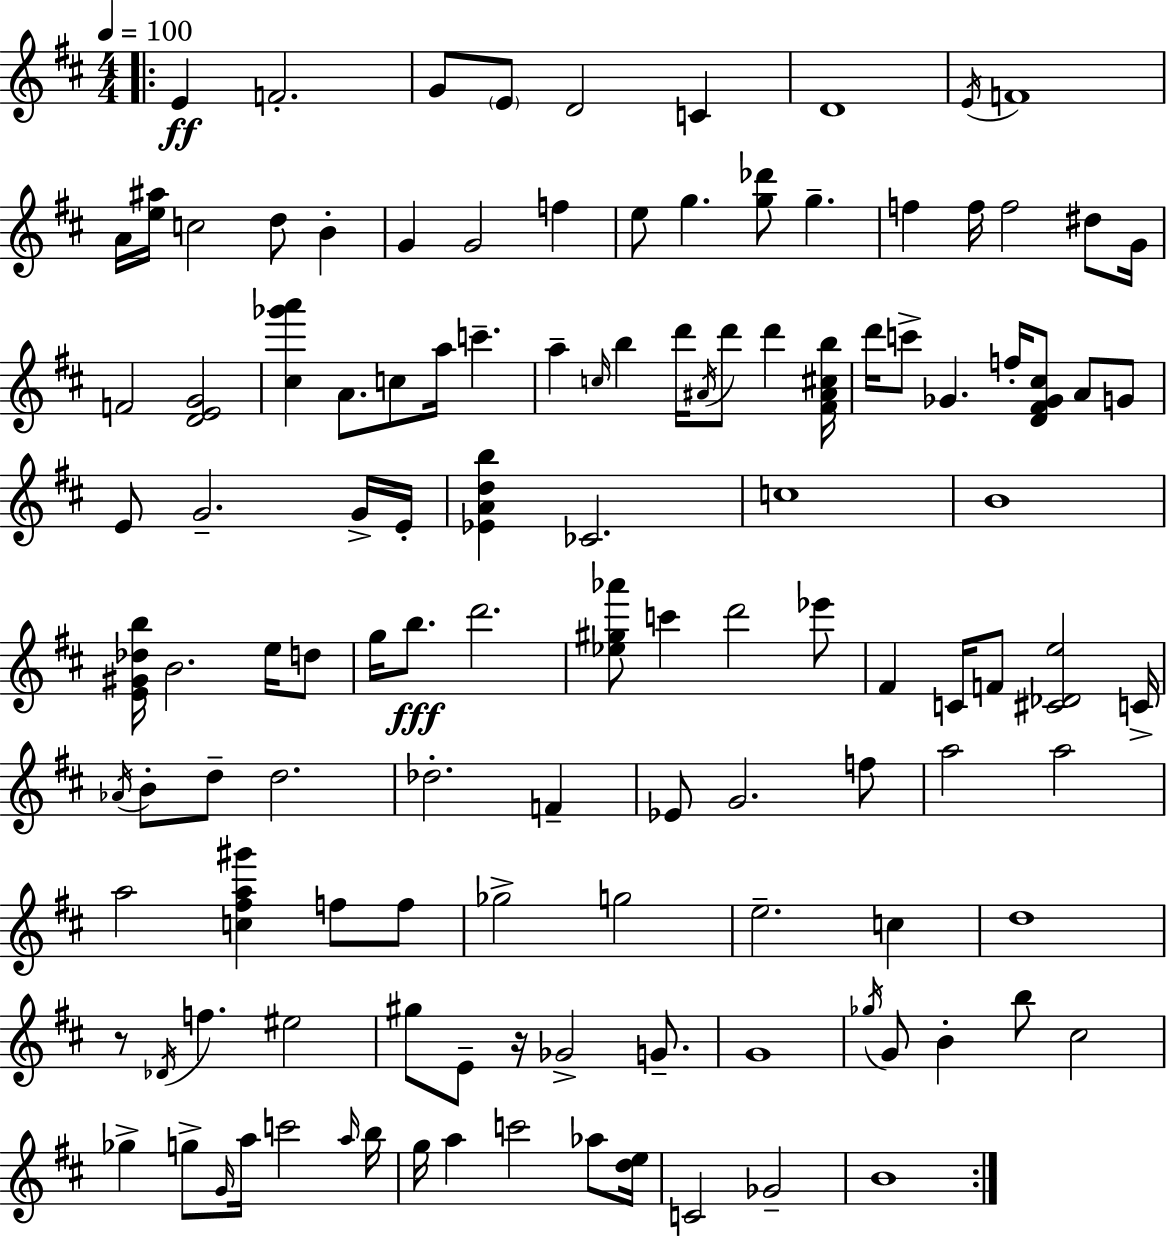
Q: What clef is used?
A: treble